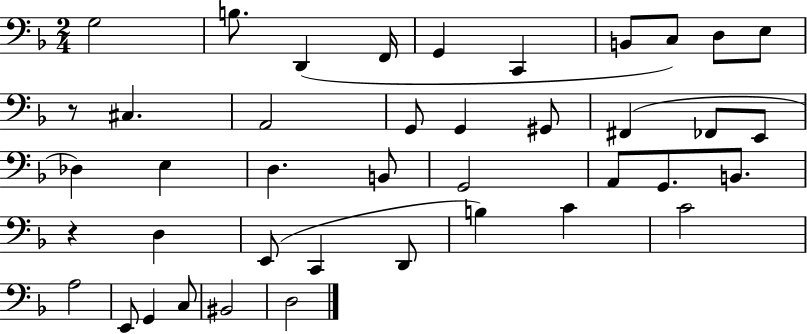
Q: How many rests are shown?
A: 2